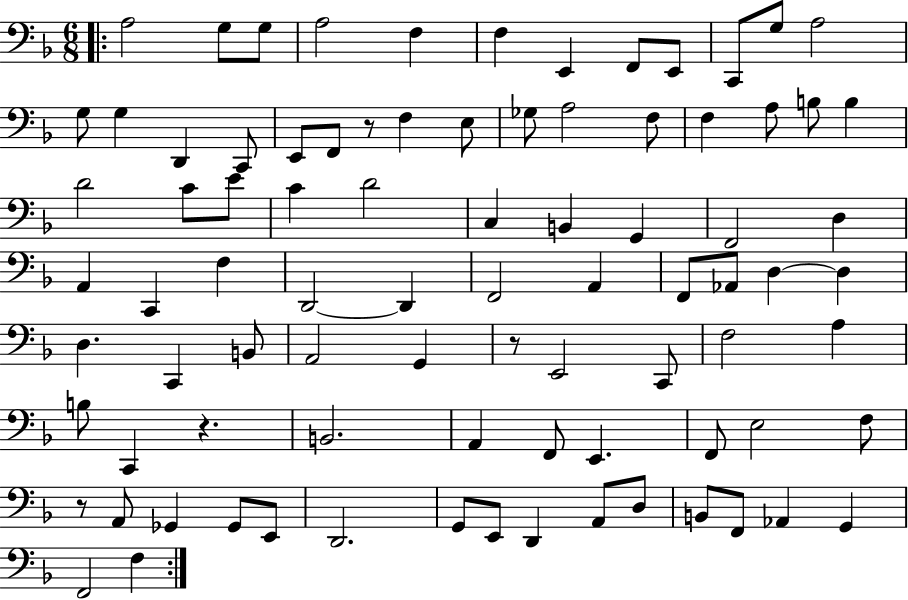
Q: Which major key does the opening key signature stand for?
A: F major